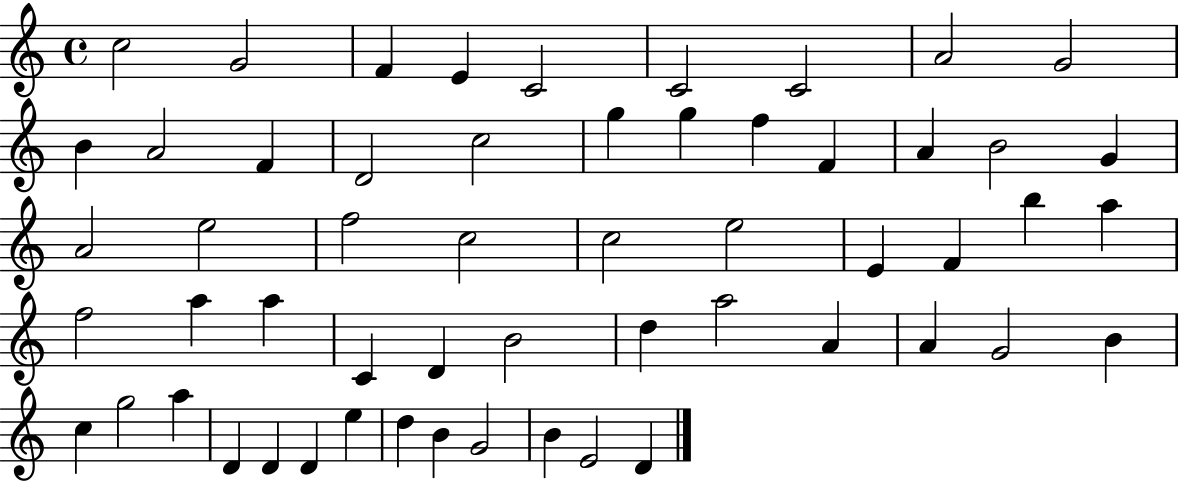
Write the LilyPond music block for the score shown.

{
  \clef treble
  \time 4/4
  \defaultTimeSignature
  \key c \major
  c''2 g'2 | f'4 e'4 c'2 | c'2 c'2 | a'2 g'2 | \break b'4 a'2 f'4 | d'2 c''2 | g''4 g''4 f''4 f'4 | a'4 b'2 g'4 | \break a'2 e''2 | f''2 c''2 | c''2 e''2 | e'4 f'4 b''4 a''4 | \break f''2 a''4 a''4 | c'4 d'4 b'2 | d''4 a''2 a'4 | a'4 g'2 b'4 | \break c''4 g''2 a''4 | d'4 d'4 d'4 e''4 | d''4 b'4 g'2 | b'4 e'2 d'4 | \break \bar "|."
}